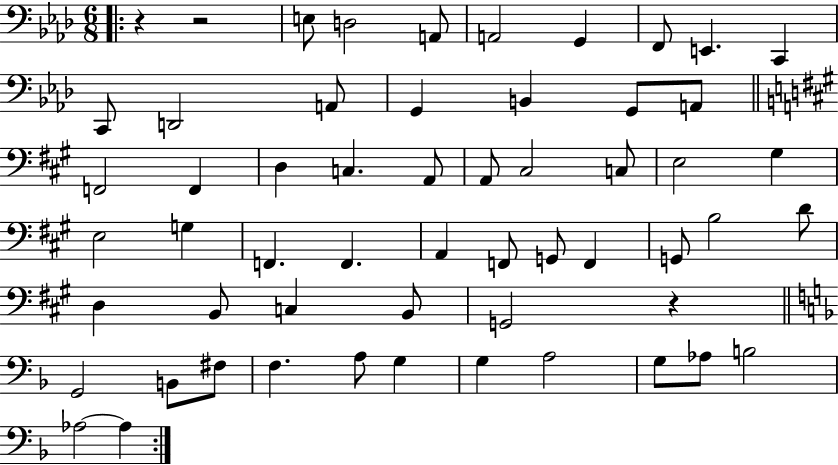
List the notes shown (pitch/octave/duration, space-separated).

R/q R/h E3/e D3/h A2/e A2/h G2/q F2/e E2/q. C2/q C2/e D2/h A2/e G2/q B2/q G2/e A2/e F2/h F2/q D3/q C3/q. A2/e A2/e C#3/h C3/e E3/h G#3/q E3/h G3/q F2/q. F2/q. A2/q F2/e G2/e F2/q G2/e B3/h D4/e D3/q B2/e C3/q B2/e G2/h R/q G2/h B2/e F#3/e F3/q. A3/e G3/q G3/q A3/h G3/e Ab3/e B3/h Ab3/h Ab3/q